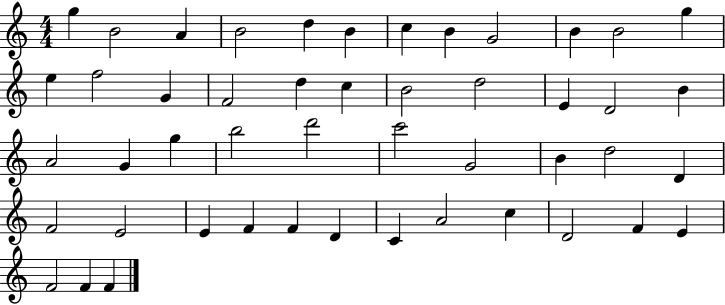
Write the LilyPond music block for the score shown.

{
  \clef treble
  \numericTimeSignature
  \time 4/4
  \key c \major
  g''4 b'2 a'4 | b'2 d''4 b'4 | c''4 b'4 g'2 | b'4 b'2 g''4 | \break e''4 f''2 g'4 | f'2 d''4 c''4 | b'2 d''2 | e'4 d'2 b'4 | \break a'2 g'4 g''4 | b''2 d'''2 | c'''2 g'2 | b'4 d''2 d'4 | \break f'2 e'2 | e'4 f'4 f'4 d'4 | c'4 a'2 c''4 | d'2 f'4 e'4 | \break f'2 f'4 f'4 | \bar "|."
}